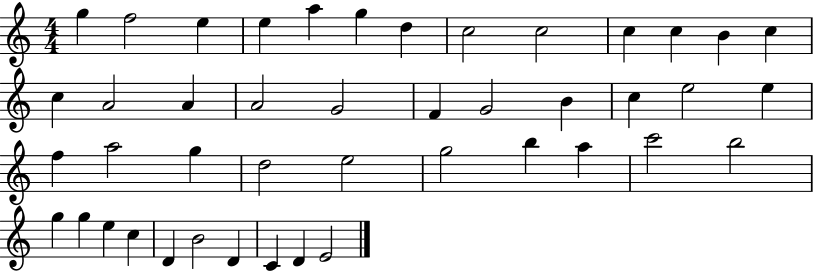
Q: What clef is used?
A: treble